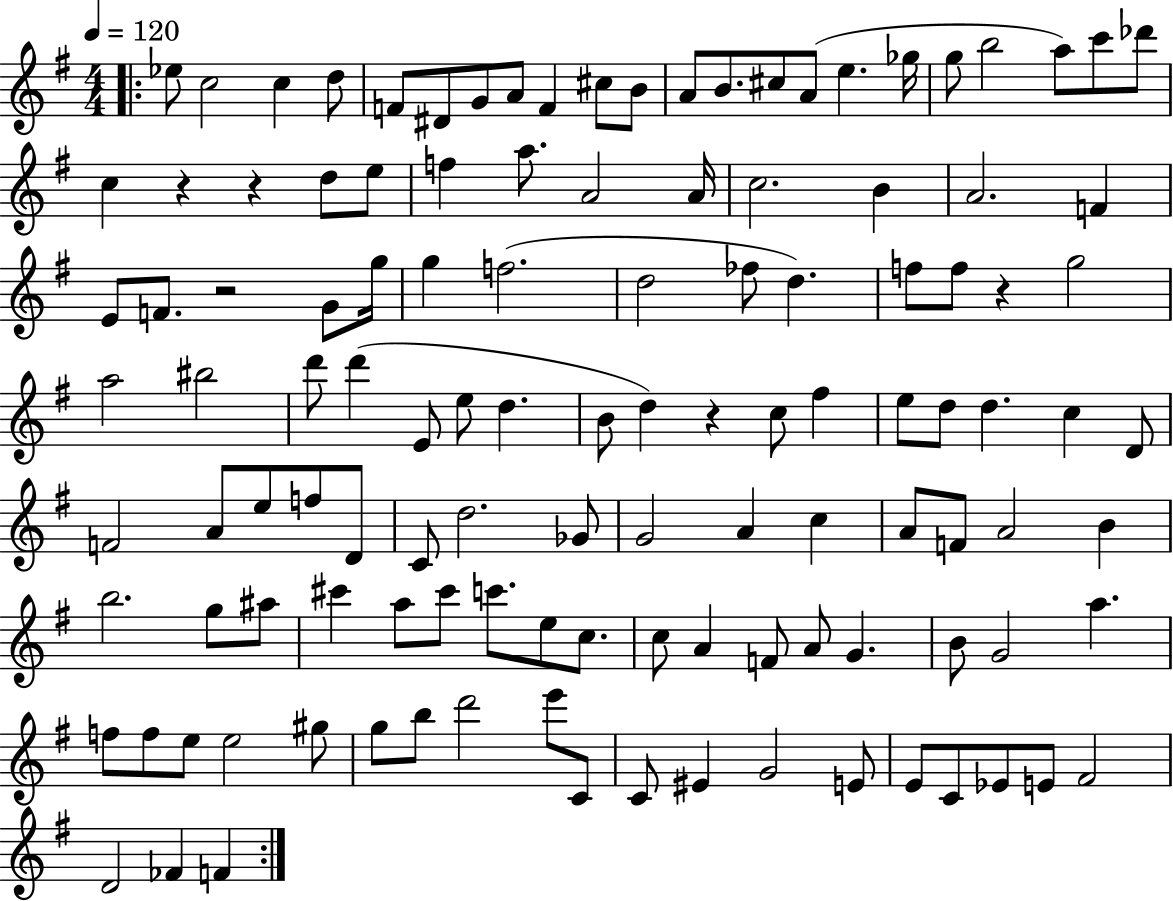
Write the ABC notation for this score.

X:1
T:
M:4/4
L:1/8
Q:1/4=120
K:G
|: _e c4 c2 d | =F ^D G A =F2 ^c B | A B3/2 ^c (A e3 _g/2 | g b4 a) c' _d' |
c2 z2 z2 d e | =f2 a3/2 A4 A/2 | c6 B2 | A6 =F2 |
E =F3/2 z4 G g/2 | g2 (=f6 | d4 _f d3) | =f =f z2 g4 |
a4 ^b4 | d' (d'2 E e d3 | B d2) z2 c f2 | e d d3 c2 D |
=F4 A e =f D | C d6 _G | G4 A2 c2 | A =F A4 B2 |
b6 g ^a | ^c'2 a ^c' =c'3/2 e =c3/2 | c A2 =F A G3 | B G4 a3 |
=f =f e e4 ^g | g b d'4 e' C | C ^E2 G4 =E | E C _E =E F4 |
D4 _F2 =F2 :|